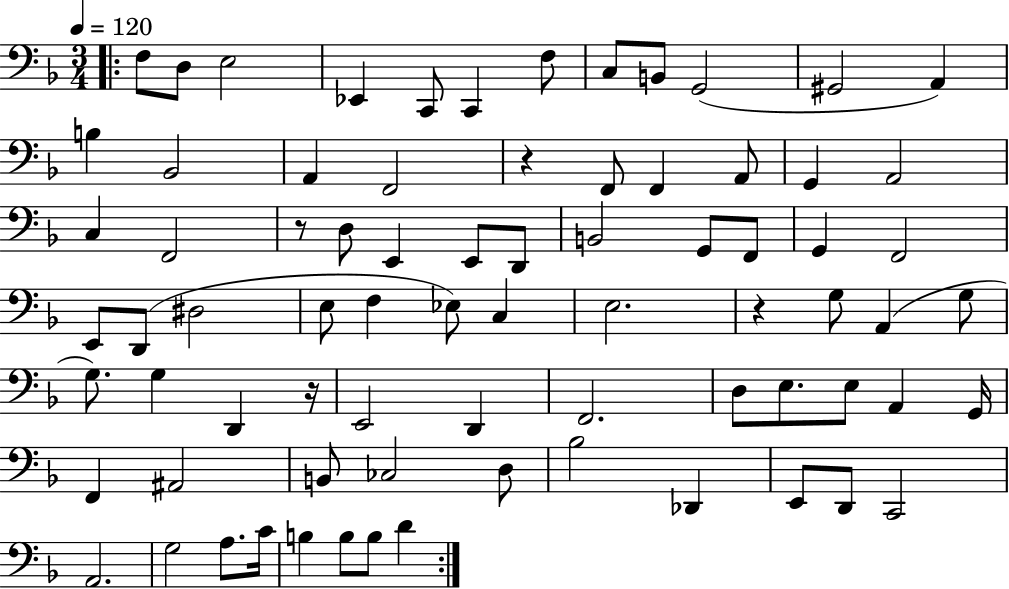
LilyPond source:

{
  \clef bass
  \numericTimeSignature
  \time 3/4
  \key f \major
  \tempo 4 = 120
  \repeat volta 2 { \bar ".|:" f8 d8 e2 | ees,4 c,8 c,4 f8 | c8 b,8 g,2( | gis,2 a,4) | \break b4 bes,2 | a,4 f,2 | r4 f,8 f,4 a,8 | g,4 a,2 | \break c4 f,2 | r8 d8 e,4 e,8 d,8 | b,2 g,8 f,8 | g,4 f,2 | \break e,8 d,8( dis2 | e8 f4 ees8) c4 | e2. | r4 g8 a,4( g8 | \break g8.) g4 d,4 r16 | e,2 d,4 | f,2. | d8 e8. e8 a,4 g,16 | \break f,4 ais,2 | b,8 ces2 d8 | bes2 des,4 | e,8 d,8 c,2 | \break a,2. | g2 a8. c'16 | b4 b8 b8 d'4 | }
}